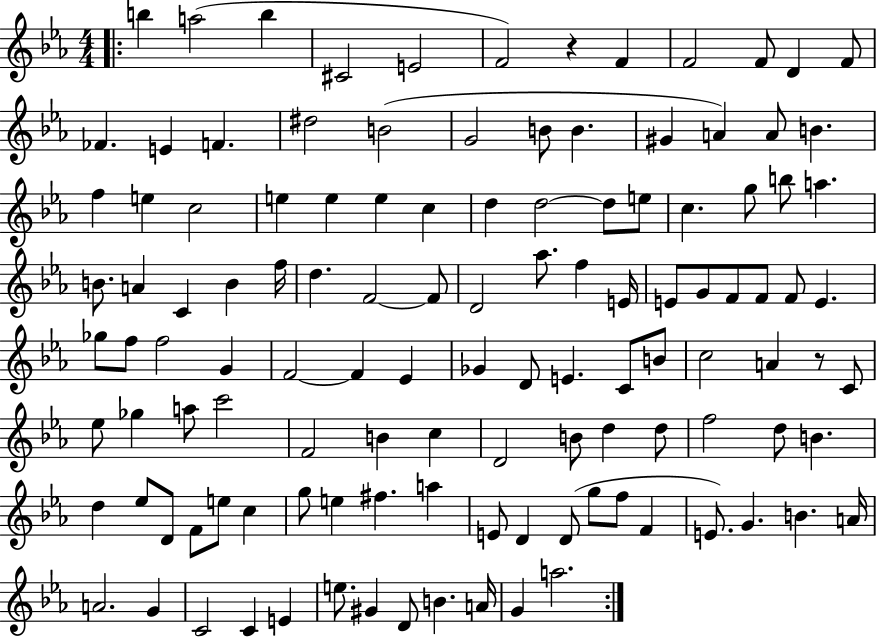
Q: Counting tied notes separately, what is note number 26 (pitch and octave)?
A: C5